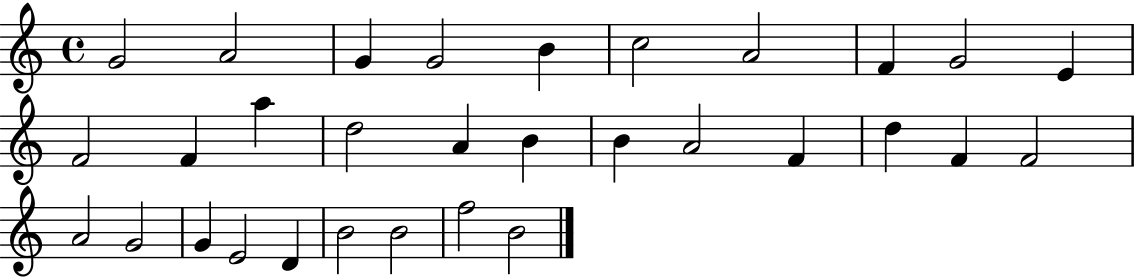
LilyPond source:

{
  \clef treble
  \time 4/4
  \defaultTimeSignature
  \key c \major
  g'2 a'2 | g'4 g'2 b'4 | c''2 a'2 | f'4 g'2 e'4 | \break f'2 f'4 a''4 | d''2 a'4 b'4 | b'4 a'2 f'4 | d''4 f'4 f'2 | \break a'2 g'2 | g'4 e'2 d'4 | b'2 b'2 | f''2 b'2 | \break \bar "|."
}